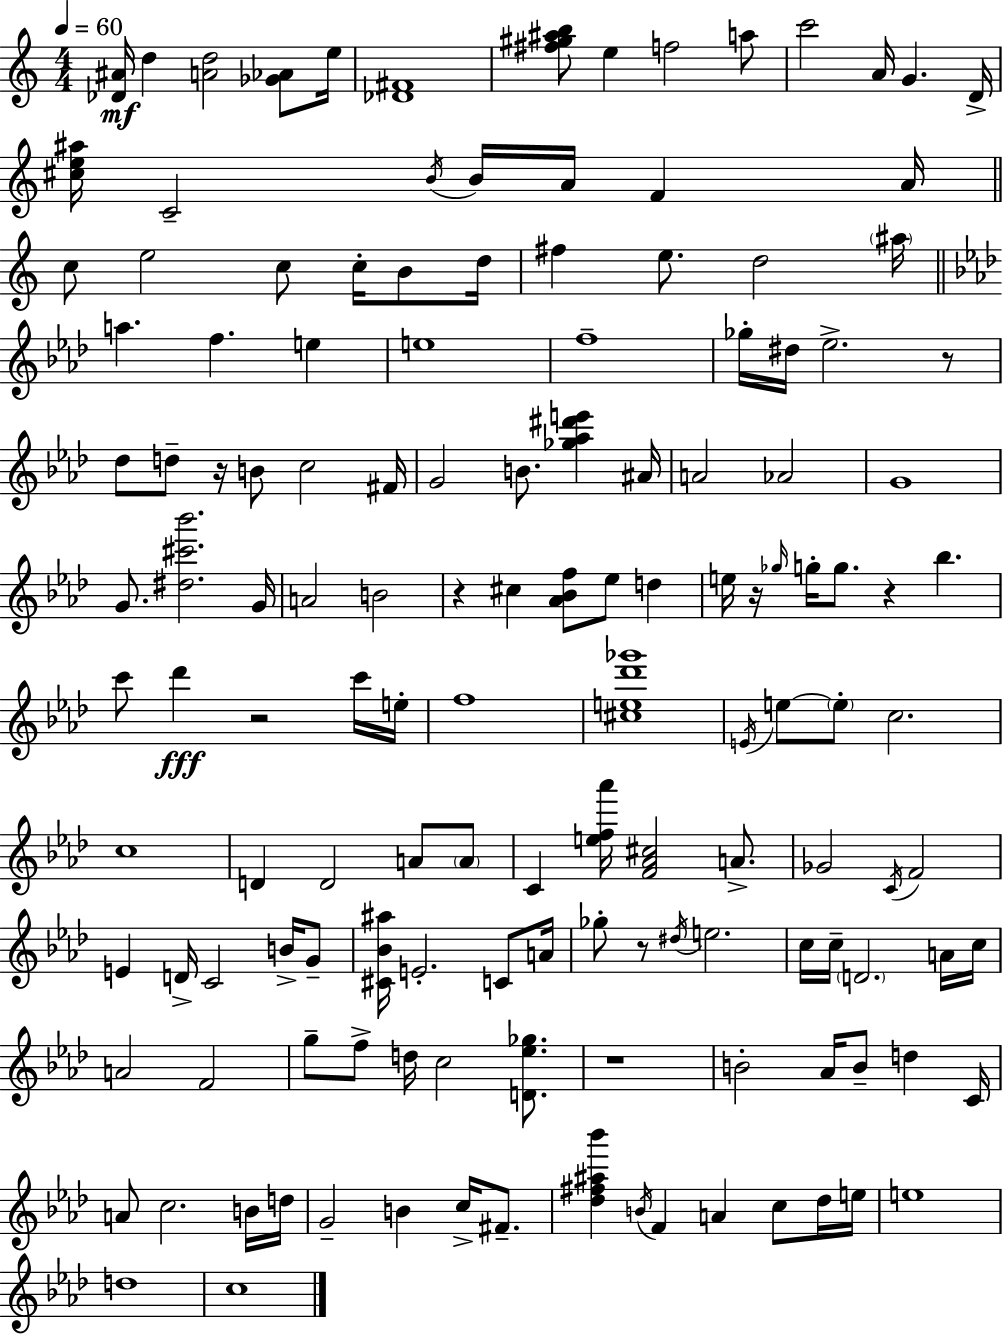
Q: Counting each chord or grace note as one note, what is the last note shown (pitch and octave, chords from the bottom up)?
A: C5